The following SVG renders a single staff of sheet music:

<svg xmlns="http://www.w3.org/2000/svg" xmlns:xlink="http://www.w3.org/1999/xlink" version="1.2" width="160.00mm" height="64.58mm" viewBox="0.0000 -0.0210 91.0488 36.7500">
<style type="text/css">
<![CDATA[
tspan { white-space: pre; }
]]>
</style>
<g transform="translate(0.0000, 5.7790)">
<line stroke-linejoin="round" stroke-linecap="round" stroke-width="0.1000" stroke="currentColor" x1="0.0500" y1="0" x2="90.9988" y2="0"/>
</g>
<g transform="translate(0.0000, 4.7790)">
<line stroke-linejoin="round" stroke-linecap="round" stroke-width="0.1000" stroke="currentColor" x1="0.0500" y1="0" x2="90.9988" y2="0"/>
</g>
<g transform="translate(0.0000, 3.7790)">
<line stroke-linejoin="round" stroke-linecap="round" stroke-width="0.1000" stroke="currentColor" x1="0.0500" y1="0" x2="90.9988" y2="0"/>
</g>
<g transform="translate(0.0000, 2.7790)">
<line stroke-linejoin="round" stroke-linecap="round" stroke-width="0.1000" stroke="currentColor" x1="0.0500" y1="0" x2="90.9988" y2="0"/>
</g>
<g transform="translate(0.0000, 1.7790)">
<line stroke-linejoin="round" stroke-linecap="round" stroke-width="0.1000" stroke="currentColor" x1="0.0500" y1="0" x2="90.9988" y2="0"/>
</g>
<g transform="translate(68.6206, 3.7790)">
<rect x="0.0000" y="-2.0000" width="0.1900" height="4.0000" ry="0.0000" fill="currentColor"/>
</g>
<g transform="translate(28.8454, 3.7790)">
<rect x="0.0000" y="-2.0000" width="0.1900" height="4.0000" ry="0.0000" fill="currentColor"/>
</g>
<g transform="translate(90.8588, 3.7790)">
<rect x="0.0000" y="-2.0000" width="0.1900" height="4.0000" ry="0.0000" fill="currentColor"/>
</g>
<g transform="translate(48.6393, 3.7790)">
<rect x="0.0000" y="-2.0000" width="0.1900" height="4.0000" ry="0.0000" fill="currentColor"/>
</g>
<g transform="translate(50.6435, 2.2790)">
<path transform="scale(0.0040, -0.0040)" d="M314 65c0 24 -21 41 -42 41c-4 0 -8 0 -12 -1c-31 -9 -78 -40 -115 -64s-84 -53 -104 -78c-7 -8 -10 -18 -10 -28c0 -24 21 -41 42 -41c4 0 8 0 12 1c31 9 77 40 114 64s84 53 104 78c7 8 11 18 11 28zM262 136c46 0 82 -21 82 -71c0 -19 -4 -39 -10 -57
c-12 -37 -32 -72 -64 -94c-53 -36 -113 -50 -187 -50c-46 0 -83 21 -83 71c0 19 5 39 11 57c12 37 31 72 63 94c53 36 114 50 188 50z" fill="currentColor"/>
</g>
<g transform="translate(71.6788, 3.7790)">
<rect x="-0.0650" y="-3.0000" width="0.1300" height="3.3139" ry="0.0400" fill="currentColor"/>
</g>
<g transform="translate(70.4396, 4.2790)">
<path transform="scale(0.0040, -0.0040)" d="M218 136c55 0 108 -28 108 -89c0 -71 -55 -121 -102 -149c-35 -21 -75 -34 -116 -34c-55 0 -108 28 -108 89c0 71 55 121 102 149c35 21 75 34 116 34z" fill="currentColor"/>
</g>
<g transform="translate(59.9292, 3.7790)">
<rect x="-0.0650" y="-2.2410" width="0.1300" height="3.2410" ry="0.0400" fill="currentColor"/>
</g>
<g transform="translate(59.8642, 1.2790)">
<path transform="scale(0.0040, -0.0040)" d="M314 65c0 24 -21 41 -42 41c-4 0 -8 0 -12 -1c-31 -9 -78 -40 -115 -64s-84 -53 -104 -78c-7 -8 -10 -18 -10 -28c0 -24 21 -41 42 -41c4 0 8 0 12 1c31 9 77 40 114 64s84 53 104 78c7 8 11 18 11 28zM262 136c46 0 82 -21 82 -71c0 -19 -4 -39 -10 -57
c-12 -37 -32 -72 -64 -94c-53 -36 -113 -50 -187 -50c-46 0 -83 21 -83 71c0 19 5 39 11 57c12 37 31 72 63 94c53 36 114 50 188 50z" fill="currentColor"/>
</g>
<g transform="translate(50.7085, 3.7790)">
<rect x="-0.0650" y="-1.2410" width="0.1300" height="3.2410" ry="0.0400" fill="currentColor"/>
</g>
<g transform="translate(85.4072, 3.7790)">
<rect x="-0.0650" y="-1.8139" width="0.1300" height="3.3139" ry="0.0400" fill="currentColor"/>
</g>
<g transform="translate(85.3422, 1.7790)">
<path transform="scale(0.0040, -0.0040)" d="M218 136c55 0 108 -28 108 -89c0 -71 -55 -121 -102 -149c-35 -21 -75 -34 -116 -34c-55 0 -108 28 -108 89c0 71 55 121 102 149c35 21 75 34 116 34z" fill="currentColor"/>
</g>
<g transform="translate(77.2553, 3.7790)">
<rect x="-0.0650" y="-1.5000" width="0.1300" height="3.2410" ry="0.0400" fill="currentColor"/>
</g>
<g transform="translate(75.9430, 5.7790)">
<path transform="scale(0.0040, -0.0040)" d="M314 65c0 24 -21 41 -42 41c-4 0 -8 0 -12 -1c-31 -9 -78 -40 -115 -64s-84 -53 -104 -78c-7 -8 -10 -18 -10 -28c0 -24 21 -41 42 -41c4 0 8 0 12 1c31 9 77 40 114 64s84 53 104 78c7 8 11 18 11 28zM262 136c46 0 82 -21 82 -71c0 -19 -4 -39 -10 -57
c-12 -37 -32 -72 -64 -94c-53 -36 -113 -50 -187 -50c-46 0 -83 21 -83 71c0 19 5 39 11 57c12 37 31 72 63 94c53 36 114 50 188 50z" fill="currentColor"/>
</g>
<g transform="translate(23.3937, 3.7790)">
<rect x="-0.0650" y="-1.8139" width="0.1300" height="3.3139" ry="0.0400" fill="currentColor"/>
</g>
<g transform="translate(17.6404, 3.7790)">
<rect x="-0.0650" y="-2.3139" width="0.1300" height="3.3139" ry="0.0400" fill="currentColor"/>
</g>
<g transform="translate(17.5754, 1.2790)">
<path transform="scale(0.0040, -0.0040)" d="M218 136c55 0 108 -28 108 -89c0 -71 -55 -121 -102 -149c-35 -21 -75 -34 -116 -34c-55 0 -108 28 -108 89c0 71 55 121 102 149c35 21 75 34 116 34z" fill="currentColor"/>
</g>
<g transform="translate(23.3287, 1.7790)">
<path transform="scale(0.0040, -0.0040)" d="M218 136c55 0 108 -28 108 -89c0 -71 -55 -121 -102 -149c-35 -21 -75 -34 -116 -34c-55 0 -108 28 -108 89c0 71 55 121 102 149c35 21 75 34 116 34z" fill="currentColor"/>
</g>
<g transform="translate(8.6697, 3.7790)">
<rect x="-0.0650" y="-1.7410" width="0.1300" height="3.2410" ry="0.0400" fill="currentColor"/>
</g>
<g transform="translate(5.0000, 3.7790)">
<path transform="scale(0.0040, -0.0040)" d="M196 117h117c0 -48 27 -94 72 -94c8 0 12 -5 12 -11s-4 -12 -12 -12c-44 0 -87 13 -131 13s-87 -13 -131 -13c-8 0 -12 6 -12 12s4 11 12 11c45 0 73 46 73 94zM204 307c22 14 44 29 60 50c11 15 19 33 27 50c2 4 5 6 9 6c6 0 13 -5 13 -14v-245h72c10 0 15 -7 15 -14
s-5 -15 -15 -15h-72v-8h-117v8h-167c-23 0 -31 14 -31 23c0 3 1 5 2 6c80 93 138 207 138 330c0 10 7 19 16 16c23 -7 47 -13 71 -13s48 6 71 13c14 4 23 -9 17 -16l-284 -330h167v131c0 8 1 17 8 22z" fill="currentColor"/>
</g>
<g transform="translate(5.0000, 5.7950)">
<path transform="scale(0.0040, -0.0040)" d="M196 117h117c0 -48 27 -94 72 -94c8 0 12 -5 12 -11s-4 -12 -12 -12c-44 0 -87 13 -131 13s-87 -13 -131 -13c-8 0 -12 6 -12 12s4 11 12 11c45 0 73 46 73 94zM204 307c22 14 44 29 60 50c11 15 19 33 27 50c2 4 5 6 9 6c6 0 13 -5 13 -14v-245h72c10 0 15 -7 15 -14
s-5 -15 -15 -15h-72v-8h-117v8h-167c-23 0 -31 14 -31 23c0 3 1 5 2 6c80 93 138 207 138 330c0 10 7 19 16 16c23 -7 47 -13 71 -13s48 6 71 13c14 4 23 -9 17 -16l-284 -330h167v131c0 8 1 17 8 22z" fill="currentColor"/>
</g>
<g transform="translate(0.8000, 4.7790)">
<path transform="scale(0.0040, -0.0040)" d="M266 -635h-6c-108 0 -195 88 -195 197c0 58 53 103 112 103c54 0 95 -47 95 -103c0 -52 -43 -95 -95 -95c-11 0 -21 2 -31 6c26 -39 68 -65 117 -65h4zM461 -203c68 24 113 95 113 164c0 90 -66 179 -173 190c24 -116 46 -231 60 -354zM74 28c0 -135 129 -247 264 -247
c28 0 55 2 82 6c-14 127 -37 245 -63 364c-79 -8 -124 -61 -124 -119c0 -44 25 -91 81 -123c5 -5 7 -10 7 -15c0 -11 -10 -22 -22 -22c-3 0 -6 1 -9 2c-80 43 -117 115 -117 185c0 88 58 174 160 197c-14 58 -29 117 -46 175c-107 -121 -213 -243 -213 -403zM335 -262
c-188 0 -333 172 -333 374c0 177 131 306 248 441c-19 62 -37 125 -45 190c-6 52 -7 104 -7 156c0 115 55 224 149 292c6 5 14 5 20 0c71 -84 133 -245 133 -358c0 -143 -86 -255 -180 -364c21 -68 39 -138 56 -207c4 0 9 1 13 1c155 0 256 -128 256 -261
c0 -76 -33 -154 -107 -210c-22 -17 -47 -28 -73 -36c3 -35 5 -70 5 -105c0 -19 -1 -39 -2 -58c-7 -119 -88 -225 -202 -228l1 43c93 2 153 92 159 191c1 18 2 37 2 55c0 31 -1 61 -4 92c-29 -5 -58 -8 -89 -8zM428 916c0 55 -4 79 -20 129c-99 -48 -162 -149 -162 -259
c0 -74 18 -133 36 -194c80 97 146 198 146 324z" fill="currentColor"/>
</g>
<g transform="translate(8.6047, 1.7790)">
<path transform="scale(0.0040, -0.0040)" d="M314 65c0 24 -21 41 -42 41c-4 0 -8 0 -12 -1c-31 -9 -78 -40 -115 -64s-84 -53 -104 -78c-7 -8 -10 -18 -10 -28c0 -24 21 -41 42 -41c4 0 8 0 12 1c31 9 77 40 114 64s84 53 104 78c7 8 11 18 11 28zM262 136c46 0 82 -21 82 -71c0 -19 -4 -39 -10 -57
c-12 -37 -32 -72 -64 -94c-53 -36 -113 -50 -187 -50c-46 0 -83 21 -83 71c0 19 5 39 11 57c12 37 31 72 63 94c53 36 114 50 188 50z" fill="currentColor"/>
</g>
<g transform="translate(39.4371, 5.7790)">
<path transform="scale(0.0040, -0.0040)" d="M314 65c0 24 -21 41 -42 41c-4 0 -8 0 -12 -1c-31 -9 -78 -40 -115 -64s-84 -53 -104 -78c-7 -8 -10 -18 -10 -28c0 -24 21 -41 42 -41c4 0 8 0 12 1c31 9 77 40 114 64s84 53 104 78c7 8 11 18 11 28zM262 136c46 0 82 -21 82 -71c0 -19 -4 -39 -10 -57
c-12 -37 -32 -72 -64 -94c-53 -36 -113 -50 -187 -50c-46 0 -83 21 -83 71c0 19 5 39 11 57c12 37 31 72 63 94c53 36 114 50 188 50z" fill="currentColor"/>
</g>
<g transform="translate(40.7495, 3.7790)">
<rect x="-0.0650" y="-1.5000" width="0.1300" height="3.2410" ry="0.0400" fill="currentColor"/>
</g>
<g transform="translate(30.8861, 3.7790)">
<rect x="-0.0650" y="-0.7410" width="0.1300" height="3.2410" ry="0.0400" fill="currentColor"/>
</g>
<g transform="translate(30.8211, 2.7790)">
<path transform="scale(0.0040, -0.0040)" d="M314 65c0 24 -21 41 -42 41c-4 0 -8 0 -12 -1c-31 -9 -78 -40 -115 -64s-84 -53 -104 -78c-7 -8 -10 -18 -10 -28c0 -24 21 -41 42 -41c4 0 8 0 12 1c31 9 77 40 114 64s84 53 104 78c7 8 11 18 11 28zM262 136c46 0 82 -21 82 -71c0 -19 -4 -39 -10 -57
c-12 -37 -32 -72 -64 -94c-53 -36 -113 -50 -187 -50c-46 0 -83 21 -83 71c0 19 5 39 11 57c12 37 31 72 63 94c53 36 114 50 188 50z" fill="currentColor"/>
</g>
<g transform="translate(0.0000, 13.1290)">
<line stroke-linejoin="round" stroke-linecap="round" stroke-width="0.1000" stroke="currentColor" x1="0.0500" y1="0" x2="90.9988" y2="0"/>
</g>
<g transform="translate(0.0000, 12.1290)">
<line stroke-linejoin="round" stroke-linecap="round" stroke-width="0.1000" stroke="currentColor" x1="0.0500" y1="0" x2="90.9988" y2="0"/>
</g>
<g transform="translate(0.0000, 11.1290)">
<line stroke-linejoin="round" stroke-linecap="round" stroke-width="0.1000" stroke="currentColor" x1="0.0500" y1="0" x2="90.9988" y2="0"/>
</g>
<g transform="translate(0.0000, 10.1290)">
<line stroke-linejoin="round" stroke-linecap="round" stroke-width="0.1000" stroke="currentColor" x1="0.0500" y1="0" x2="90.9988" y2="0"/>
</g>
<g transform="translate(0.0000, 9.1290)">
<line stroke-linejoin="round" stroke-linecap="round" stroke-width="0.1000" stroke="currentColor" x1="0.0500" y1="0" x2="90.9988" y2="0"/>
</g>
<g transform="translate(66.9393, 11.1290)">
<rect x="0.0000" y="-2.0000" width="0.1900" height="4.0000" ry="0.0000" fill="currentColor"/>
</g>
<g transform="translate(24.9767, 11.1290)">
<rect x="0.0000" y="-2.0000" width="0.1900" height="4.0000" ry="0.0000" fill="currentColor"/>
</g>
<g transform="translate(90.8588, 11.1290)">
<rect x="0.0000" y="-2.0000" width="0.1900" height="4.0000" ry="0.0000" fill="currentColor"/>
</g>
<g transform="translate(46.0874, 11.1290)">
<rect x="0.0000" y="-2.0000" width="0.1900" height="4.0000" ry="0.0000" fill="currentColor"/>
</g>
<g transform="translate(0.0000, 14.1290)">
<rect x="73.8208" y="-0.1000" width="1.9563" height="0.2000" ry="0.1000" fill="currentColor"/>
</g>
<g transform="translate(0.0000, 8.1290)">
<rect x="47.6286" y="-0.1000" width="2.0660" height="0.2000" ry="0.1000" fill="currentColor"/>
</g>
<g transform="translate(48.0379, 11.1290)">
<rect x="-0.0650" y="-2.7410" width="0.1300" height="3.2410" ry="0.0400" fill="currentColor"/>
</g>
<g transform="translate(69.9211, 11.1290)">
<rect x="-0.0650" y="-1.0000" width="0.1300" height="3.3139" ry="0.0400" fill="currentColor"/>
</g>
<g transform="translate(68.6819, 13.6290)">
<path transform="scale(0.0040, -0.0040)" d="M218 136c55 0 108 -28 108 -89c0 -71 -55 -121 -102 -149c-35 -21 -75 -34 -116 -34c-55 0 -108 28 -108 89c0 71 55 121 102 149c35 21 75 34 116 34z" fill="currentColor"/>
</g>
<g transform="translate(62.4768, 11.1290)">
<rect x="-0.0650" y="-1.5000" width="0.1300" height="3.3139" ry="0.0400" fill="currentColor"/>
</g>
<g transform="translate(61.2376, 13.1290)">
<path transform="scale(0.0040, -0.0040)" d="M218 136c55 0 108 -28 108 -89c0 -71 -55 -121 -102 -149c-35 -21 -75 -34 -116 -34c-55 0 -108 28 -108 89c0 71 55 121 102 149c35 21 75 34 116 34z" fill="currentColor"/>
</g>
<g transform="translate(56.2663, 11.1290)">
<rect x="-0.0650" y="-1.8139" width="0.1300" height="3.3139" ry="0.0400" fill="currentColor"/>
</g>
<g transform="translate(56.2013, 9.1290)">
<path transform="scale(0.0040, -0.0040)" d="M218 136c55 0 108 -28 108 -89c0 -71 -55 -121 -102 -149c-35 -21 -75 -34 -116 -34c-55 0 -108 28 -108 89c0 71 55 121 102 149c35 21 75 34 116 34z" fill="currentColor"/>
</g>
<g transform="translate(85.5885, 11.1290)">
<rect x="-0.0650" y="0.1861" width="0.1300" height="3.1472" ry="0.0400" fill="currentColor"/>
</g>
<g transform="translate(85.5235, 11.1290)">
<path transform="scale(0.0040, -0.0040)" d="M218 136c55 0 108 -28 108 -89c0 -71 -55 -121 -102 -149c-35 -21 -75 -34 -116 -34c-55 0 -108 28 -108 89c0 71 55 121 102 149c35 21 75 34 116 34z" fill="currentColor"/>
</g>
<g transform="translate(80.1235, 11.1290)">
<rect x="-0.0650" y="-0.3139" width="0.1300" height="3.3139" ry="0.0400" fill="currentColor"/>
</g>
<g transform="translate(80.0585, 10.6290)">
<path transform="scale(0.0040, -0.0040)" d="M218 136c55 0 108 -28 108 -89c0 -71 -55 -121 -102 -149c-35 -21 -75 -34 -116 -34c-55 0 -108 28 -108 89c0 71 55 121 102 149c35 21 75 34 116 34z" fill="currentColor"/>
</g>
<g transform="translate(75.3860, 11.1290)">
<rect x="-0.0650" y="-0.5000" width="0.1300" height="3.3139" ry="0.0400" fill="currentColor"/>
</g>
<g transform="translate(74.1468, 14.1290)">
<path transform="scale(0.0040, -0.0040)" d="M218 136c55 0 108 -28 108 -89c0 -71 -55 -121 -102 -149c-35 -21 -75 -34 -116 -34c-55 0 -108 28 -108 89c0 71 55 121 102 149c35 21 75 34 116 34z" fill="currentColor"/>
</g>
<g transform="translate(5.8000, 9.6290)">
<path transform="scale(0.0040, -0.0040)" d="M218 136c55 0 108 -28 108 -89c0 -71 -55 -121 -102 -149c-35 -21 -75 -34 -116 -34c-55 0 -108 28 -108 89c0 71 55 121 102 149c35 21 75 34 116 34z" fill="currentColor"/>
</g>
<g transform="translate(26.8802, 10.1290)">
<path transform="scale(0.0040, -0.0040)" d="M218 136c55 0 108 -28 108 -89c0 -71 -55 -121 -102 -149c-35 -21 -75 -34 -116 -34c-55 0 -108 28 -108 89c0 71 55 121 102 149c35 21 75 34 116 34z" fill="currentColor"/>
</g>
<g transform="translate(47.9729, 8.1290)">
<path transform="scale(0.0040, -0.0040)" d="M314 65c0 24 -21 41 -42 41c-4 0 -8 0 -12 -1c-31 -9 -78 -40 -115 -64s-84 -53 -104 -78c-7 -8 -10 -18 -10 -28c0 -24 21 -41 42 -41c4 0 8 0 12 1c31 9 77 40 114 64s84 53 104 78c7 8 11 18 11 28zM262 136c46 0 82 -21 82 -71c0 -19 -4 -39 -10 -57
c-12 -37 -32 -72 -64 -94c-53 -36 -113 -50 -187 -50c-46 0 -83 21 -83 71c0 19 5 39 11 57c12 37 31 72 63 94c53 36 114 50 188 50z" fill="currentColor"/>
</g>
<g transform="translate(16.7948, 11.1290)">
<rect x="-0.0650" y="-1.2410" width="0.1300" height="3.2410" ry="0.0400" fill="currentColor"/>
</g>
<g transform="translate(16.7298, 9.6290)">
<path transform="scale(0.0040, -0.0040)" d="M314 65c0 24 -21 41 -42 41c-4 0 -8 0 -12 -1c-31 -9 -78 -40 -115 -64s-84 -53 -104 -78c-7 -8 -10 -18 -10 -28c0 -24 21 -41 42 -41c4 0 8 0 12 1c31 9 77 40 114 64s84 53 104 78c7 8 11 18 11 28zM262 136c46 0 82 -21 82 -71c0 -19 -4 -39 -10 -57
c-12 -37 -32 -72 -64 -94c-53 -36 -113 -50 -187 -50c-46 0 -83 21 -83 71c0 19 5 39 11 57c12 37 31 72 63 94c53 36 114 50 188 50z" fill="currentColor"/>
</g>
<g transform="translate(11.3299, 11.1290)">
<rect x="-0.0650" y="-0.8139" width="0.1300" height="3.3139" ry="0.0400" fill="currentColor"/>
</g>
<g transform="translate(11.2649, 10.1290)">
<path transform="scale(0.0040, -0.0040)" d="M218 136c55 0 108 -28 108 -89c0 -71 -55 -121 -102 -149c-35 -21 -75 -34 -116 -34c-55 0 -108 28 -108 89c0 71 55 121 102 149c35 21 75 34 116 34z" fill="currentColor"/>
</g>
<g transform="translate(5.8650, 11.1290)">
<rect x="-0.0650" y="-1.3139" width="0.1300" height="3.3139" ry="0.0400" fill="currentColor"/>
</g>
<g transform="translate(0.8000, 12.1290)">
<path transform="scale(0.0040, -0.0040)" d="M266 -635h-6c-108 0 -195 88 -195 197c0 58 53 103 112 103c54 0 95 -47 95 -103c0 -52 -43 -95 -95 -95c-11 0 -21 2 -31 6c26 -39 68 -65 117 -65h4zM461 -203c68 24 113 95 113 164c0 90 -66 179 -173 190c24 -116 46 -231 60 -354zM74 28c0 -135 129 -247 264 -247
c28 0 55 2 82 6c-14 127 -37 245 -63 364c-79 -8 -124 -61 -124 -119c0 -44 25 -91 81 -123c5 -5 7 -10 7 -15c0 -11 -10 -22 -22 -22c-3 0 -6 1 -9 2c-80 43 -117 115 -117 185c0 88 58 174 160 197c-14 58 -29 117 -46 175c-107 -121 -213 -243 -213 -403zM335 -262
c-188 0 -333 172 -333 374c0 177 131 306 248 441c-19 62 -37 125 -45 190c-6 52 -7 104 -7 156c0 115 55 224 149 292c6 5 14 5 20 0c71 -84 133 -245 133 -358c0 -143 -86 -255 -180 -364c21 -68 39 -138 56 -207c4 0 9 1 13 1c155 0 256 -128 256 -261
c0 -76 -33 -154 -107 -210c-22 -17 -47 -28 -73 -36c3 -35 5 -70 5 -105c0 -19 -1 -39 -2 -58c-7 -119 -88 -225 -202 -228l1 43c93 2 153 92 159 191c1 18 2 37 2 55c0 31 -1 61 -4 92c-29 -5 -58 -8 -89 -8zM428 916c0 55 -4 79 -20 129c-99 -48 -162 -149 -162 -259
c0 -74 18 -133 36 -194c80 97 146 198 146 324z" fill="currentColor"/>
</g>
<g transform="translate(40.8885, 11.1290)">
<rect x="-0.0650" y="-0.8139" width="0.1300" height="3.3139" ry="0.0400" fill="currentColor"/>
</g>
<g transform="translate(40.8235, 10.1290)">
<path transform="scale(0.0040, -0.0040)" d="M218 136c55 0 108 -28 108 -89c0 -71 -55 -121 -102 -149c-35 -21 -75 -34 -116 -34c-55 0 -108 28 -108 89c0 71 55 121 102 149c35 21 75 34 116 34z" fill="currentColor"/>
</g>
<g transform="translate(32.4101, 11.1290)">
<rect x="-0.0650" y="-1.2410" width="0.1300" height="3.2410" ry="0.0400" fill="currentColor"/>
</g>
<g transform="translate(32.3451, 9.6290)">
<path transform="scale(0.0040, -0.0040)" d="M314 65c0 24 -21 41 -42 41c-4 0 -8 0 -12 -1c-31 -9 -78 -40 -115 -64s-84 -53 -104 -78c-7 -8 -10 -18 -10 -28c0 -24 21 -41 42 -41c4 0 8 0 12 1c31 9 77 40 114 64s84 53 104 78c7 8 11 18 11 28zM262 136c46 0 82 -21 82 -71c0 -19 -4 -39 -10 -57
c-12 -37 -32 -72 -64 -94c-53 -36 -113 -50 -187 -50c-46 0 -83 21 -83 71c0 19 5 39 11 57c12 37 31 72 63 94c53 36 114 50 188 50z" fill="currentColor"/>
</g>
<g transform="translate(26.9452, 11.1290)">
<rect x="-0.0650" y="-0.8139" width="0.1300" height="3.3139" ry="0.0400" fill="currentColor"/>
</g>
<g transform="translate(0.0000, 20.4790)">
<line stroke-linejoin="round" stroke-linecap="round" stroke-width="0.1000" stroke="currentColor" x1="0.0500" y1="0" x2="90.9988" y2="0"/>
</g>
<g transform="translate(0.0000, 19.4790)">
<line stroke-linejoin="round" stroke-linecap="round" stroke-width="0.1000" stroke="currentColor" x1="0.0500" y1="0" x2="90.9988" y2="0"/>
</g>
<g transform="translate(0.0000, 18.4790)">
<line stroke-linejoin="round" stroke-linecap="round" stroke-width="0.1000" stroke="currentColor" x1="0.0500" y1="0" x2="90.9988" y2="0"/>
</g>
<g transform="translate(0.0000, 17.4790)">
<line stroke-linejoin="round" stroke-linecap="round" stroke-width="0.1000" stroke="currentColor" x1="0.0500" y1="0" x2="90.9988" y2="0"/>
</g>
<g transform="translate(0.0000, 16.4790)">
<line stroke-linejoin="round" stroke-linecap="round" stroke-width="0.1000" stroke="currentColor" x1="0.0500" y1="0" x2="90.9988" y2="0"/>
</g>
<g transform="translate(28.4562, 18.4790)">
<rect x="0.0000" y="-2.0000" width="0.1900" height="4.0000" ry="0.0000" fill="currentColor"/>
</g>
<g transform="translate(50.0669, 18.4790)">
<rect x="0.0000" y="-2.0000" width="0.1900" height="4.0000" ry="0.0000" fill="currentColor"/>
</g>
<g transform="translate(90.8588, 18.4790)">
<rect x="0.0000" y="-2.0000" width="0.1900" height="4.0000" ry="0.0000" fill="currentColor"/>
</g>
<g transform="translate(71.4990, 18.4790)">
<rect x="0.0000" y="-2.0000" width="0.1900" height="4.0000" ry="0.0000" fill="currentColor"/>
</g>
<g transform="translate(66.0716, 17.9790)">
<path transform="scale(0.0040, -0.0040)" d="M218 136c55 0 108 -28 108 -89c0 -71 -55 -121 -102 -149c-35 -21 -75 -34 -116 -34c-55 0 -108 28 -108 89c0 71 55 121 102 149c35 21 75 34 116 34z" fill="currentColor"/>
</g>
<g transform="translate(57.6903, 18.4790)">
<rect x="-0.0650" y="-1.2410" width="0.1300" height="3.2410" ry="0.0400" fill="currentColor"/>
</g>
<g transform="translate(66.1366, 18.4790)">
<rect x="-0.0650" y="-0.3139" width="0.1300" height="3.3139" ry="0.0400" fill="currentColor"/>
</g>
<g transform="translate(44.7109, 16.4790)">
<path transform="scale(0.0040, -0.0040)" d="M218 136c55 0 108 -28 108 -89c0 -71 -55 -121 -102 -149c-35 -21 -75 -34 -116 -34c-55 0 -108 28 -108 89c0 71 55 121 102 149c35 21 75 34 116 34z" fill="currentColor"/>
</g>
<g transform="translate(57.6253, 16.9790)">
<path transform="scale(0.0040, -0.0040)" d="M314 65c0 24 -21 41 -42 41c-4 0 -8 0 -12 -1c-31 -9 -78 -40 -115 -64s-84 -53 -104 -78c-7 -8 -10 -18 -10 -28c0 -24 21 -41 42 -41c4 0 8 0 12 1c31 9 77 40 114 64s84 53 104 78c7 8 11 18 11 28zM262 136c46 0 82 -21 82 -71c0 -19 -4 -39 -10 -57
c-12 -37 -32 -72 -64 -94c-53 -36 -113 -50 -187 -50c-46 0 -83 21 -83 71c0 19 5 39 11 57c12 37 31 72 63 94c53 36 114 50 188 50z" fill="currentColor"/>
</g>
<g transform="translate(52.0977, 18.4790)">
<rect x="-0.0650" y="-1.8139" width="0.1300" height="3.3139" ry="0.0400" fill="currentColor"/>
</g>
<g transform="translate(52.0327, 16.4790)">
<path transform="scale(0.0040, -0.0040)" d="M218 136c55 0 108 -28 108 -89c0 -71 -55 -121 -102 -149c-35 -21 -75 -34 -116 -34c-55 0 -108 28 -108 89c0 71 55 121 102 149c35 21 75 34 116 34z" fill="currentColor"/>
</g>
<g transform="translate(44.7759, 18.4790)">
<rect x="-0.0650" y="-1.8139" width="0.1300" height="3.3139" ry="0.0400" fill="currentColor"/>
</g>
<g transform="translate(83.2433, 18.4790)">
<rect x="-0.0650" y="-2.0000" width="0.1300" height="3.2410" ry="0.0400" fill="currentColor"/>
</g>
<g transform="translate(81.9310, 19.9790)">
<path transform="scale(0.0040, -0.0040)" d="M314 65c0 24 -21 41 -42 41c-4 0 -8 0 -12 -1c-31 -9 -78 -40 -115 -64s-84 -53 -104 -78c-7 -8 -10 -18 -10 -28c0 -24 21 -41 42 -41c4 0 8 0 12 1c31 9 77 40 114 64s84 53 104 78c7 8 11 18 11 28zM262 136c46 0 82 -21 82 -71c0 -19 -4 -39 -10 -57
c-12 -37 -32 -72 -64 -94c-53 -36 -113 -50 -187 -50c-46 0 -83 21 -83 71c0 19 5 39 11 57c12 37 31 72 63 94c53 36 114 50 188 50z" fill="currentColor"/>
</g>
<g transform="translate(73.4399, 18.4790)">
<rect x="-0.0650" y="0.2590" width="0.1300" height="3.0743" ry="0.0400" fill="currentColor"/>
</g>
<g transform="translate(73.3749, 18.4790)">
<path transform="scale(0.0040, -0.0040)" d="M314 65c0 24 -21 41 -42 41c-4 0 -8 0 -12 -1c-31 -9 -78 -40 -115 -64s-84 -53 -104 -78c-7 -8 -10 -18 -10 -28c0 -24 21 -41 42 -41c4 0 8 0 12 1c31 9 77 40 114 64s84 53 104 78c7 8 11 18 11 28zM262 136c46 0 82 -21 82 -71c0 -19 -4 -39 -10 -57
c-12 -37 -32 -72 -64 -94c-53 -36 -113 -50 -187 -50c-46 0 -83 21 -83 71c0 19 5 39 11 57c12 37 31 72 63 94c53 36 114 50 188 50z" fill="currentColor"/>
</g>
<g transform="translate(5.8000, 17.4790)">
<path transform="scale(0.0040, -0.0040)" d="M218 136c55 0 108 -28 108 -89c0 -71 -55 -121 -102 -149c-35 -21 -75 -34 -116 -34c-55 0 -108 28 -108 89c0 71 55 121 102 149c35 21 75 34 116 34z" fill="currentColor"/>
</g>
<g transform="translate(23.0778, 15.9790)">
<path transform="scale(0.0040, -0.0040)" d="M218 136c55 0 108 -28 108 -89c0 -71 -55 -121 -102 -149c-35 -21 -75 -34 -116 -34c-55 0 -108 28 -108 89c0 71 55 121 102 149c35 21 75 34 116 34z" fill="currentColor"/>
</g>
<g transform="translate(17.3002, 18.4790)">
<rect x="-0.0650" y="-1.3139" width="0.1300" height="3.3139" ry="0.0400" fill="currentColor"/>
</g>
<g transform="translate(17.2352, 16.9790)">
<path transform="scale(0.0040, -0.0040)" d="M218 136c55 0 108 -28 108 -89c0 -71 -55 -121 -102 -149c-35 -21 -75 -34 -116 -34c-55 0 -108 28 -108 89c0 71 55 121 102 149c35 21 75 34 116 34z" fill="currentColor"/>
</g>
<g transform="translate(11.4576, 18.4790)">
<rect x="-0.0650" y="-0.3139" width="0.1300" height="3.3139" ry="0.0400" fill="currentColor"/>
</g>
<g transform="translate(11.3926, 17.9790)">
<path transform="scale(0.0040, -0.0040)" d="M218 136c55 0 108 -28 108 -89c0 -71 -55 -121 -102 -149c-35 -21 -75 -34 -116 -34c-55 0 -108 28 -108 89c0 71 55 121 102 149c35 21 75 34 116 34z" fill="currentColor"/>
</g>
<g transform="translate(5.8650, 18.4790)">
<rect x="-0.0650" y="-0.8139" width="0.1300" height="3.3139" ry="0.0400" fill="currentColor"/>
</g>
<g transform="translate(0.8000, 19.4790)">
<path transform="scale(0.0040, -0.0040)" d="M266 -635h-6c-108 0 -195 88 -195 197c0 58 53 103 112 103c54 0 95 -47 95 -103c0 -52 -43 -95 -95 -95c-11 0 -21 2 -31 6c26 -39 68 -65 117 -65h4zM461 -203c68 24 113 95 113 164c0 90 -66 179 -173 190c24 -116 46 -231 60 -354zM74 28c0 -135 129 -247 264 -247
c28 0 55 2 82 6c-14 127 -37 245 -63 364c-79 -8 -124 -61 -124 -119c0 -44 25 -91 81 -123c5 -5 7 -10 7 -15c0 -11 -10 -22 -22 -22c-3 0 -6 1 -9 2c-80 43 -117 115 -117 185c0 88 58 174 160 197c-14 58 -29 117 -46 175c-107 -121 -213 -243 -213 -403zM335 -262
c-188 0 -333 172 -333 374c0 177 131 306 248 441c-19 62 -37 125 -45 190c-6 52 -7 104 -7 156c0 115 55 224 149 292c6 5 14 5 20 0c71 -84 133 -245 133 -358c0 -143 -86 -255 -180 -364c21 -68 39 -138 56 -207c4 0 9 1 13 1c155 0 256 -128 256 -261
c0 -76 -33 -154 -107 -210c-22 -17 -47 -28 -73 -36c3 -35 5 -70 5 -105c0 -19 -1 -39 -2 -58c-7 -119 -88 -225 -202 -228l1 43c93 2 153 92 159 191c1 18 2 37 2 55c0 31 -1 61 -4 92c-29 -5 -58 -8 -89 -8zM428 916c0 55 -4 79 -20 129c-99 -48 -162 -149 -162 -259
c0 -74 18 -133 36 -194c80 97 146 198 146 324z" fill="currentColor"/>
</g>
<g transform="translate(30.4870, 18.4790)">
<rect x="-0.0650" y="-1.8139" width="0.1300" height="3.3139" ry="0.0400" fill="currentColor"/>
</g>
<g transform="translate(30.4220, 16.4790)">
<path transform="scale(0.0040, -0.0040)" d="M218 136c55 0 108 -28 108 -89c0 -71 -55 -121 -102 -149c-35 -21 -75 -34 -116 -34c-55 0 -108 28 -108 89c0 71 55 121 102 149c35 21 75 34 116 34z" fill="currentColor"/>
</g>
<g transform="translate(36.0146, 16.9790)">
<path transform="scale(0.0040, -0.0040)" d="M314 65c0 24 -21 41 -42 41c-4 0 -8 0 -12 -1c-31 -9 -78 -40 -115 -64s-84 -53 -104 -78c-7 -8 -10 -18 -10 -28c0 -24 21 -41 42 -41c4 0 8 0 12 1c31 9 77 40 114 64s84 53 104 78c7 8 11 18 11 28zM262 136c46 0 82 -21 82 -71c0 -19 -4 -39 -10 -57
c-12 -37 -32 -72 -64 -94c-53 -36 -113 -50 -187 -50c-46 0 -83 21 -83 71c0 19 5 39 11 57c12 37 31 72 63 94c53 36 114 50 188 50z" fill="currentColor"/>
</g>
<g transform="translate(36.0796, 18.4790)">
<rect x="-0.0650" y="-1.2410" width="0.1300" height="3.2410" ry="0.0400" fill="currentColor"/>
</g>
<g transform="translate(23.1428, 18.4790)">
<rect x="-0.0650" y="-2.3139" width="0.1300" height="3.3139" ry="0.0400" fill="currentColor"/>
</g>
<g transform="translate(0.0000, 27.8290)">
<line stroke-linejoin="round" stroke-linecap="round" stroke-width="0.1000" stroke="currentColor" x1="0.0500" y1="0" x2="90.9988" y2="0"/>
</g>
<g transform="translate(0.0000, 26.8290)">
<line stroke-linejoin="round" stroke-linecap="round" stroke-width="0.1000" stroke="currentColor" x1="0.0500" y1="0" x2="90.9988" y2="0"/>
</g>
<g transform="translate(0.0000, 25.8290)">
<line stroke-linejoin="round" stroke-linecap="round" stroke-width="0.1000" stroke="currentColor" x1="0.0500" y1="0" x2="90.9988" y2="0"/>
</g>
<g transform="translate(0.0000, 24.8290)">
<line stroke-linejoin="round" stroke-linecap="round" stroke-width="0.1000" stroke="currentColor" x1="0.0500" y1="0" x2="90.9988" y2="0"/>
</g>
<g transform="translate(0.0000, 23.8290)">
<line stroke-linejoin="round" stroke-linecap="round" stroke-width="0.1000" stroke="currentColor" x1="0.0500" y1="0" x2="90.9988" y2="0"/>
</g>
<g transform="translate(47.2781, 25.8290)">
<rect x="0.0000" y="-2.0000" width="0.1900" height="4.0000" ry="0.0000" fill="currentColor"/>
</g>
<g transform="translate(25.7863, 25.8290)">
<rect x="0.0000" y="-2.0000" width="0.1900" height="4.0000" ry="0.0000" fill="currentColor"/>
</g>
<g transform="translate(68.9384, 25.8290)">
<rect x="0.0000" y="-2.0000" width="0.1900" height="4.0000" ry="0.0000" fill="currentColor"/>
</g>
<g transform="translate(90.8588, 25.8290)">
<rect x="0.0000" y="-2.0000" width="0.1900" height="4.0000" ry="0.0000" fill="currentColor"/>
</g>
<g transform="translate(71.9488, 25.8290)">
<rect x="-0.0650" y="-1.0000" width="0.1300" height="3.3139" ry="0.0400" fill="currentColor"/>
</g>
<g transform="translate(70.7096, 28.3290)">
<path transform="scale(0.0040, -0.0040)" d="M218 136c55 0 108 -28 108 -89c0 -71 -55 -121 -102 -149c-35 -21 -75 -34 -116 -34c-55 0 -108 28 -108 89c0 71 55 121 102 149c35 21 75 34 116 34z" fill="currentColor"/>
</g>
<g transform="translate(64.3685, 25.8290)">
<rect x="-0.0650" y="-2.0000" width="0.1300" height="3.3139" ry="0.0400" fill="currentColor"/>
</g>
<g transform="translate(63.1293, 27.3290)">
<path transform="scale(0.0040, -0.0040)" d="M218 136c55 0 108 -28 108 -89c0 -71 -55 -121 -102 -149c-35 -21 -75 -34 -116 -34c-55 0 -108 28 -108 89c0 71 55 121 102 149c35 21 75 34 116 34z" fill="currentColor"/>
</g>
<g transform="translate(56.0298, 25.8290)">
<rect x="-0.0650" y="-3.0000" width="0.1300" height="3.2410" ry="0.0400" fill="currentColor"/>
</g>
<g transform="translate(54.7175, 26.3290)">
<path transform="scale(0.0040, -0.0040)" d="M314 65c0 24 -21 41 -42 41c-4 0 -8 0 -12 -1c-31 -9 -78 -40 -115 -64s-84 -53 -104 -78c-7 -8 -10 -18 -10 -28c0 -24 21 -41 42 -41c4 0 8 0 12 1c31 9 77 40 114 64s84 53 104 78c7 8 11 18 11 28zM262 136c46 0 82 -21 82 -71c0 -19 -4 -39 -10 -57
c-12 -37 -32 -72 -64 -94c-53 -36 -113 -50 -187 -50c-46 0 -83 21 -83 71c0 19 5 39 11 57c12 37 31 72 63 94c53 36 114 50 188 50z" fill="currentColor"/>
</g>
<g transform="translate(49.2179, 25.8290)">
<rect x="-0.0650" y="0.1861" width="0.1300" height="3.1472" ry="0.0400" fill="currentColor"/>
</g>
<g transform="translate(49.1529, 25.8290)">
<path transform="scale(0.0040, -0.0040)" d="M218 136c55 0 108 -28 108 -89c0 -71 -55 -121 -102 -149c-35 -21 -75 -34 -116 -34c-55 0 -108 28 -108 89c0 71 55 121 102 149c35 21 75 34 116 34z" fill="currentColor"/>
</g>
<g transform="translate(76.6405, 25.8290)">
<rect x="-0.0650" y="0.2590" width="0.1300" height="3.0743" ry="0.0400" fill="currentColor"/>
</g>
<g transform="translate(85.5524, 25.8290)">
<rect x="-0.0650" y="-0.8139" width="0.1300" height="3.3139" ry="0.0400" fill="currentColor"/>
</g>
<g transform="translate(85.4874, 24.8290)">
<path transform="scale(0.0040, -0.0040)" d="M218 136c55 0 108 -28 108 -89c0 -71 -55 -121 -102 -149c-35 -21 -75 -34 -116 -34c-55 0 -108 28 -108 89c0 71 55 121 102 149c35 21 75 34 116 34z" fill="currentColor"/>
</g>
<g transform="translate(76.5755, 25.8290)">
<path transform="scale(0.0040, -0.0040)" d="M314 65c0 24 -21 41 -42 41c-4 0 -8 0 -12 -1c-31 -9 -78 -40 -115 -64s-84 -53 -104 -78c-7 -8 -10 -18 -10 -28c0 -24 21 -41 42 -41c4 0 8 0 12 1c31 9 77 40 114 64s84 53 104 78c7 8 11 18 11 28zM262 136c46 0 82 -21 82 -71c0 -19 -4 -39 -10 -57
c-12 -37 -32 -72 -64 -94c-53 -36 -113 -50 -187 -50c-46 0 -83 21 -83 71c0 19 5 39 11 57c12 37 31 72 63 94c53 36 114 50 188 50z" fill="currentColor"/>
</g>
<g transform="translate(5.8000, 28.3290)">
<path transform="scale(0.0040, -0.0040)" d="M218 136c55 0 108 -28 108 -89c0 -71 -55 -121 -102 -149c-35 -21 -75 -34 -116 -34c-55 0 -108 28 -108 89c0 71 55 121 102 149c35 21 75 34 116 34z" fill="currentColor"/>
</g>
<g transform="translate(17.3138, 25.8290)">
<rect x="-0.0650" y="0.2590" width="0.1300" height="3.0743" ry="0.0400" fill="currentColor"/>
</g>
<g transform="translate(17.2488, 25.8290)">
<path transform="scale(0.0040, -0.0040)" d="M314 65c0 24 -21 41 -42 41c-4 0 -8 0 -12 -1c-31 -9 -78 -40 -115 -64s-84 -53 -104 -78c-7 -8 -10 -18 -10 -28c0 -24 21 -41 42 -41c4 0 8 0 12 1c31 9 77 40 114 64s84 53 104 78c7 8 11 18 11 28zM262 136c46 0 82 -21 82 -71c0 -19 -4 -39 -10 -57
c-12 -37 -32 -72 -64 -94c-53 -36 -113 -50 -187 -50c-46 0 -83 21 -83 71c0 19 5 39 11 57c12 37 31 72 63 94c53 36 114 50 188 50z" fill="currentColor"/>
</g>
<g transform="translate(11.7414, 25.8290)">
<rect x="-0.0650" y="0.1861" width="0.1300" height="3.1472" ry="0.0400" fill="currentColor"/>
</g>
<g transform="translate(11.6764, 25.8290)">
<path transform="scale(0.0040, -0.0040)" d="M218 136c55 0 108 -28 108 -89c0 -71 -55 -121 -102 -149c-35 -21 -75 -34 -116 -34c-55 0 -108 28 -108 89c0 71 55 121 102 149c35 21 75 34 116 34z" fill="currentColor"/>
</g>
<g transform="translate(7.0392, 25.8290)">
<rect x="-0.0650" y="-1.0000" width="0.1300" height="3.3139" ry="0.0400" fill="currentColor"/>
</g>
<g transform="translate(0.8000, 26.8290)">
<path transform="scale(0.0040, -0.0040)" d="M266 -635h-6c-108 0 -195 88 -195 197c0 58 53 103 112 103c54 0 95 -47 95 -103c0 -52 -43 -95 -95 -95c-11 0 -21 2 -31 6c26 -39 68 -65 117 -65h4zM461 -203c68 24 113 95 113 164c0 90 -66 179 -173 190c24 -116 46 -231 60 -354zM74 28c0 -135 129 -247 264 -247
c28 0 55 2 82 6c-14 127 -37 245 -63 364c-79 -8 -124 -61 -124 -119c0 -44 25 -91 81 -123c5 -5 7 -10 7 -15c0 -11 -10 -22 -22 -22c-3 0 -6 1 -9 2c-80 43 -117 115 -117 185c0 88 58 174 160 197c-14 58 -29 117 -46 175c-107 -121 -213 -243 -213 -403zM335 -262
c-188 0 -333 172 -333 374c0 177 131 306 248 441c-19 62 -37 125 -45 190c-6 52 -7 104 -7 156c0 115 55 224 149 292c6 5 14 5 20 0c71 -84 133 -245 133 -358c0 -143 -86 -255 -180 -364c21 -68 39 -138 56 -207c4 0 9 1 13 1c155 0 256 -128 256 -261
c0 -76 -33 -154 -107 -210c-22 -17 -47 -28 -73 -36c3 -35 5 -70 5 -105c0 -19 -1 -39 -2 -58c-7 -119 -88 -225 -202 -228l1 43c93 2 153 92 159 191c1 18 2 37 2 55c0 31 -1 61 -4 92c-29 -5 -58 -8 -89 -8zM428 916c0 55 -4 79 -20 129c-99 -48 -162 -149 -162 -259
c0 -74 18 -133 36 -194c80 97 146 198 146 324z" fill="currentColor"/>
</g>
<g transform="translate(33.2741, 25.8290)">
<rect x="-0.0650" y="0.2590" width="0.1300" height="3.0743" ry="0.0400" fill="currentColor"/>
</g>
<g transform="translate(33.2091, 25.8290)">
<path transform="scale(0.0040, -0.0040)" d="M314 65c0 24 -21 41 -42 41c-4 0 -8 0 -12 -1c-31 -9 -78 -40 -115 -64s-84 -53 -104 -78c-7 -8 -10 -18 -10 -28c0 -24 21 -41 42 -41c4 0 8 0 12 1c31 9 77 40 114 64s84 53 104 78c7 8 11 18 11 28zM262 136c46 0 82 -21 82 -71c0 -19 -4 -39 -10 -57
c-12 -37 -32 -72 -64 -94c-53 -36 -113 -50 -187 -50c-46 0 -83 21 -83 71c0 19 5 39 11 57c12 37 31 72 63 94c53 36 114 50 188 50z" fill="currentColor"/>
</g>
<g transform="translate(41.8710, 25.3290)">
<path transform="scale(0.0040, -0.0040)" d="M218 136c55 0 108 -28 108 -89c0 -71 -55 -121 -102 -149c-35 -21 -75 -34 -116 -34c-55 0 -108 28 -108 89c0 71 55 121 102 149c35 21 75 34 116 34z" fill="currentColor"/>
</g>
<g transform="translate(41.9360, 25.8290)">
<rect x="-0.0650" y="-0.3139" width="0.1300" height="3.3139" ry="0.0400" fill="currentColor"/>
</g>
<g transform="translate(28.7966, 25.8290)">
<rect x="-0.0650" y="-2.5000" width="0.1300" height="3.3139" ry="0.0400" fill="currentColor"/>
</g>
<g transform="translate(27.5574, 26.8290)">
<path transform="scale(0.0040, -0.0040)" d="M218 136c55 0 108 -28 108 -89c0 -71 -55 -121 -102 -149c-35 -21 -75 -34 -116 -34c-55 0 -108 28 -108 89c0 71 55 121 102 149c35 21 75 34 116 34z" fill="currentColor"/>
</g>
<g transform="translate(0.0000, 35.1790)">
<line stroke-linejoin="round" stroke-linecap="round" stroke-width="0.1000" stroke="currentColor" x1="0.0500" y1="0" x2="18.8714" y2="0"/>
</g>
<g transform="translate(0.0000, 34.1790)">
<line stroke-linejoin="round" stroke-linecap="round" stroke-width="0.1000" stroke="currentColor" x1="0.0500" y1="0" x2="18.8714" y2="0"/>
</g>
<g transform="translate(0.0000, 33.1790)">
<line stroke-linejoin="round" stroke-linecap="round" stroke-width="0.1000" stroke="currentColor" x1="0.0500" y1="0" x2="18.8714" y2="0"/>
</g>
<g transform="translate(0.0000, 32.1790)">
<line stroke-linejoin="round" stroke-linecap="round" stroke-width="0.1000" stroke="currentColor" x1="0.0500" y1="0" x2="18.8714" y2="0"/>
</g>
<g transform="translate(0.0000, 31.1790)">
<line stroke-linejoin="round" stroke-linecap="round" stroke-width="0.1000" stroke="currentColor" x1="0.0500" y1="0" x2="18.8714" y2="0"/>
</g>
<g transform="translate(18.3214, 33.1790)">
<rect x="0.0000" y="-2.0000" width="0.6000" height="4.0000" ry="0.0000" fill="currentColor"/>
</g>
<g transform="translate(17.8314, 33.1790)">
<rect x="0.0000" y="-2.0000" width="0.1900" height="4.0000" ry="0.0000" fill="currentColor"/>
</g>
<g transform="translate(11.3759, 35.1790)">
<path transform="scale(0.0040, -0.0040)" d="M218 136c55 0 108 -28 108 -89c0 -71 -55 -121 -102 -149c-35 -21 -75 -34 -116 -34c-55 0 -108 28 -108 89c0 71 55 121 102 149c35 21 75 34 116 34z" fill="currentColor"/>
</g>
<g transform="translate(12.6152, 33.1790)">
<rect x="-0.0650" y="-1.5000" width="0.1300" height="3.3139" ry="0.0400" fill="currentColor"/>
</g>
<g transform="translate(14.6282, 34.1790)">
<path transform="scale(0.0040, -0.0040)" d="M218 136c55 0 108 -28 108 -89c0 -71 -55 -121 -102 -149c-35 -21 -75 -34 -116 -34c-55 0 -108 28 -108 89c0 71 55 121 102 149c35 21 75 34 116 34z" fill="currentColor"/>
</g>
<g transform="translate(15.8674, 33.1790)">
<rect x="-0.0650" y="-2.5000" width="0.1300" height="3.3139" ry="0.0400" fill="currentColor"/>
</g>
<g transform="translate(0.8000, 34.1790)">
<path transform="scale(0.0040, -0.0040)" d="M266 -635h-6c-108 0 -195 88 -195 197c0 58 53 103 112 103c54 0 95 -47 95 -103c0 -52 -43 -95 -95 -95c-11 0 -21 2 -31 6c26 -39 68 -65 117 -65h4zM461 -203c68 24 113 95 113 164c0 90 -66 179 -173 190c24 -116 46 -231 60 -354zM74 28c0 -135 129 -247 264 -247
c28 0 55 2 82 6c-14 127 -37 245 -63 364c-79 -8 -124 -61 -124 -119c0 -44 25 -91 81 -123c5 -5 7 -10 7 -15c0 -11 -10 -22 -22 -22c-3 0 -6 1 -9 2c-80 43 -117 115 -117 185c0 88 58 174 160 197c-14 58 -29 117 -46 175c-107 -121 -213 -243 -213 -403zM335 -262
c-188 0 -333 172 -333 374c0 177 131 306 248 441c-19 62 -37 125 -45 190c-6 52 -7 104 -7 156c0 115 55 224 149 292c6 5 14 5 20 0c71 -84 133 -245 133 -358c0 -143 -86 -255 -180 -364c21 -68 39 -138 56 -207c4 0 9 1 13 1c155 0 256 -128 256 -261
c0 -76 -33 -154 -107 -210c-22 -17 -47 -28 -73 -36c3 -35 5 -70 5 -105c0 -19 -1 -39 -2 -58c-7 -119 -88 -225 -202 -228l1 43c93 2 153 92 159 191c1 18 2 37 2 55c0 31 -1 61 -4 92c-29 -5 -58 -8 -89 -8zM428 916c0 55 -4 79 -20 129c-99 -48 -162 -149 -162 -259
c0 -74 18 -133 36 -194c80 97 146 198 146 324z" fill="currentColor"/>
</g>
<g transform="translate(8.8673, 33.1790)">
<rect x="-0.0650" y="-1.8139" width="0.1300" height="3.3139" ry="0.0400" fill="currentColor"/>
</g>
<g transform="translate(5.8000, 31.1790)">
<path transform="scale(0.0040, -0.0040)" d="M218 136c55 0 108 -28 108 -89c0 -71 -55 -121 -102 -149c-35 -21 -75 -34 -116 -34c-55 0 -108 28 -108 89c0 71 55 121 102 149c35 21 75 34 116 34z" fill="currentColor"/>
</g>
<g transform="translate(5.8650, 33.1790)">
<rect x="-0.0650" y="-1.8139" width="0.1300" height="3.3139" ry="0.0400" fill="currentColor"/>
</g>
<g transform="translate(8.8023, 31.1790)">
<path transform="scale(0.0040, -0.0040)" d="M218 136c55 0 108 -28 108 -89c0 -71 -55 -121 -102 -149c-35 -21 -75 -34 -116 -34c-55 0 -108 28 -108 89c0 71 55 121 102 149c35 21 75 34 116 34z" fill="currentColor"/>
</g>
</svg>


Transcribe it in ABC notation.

X:1
T:
M:4/4
L:1/8
K:C
f4 g2 f2 | d4 E4 | e4 g4 | A2 E4 f2 |
e2 d2 e4 | d2 e4 d2 | a4 f2 E2 | D2 C2 c2 B2 |
d2 c2 e2 g2 | f2 e4 f2 | f2 e4 c2 | B4 F4 |
D2 B2 B4 | G2 B4 c2 | B2 A4 F2 | D2 B4 d2 |
f2 f2 E2 G2 |]